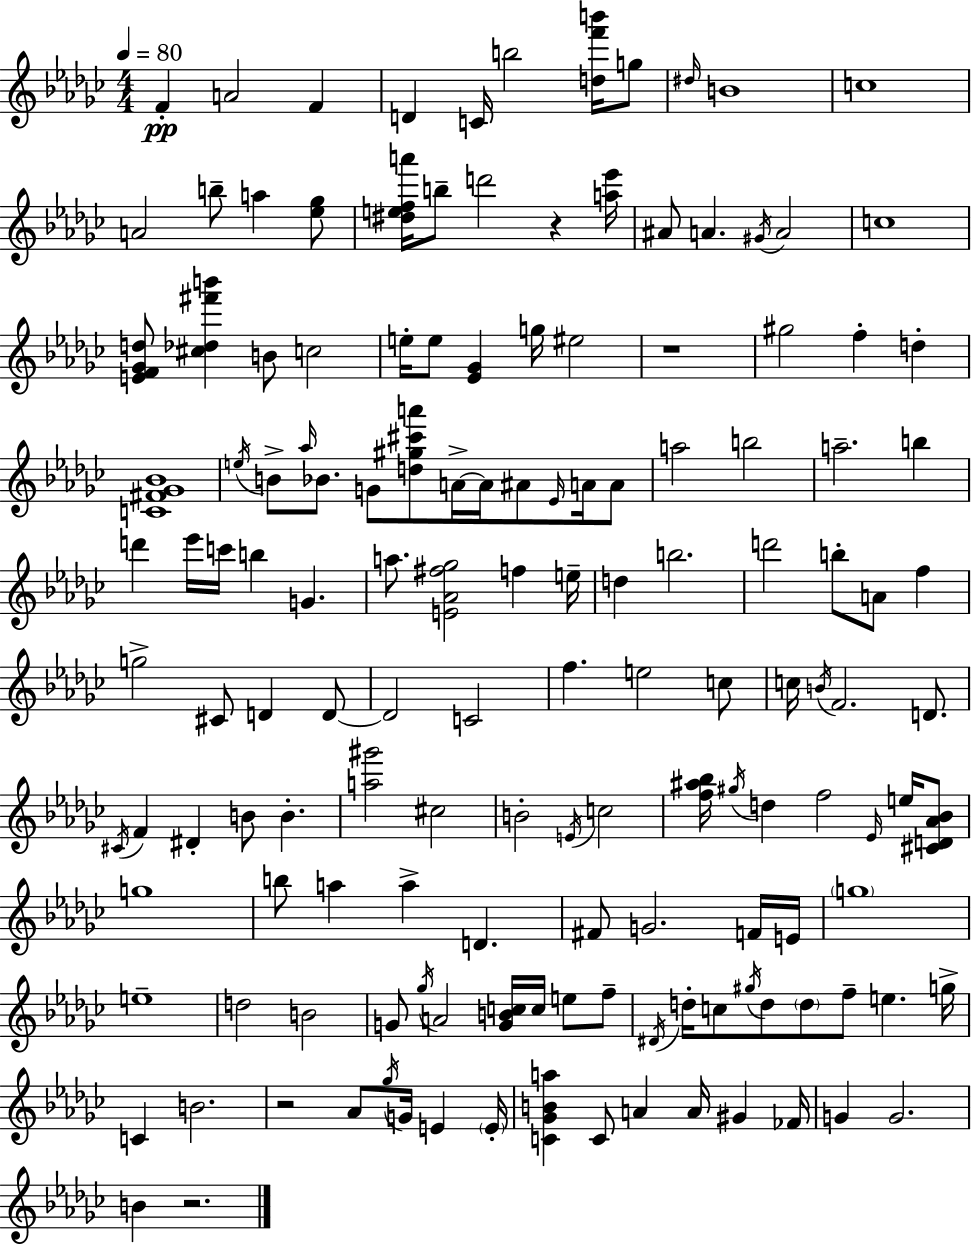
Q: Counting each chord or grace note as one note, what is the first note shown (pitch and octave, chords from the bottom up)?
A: F4